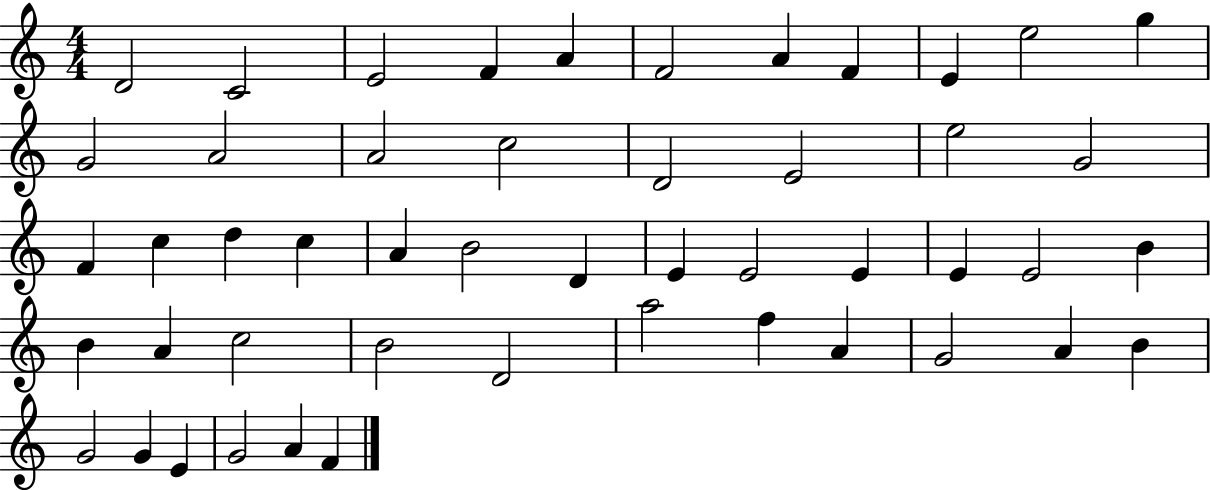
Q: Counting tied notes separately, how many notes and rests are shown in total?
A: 49